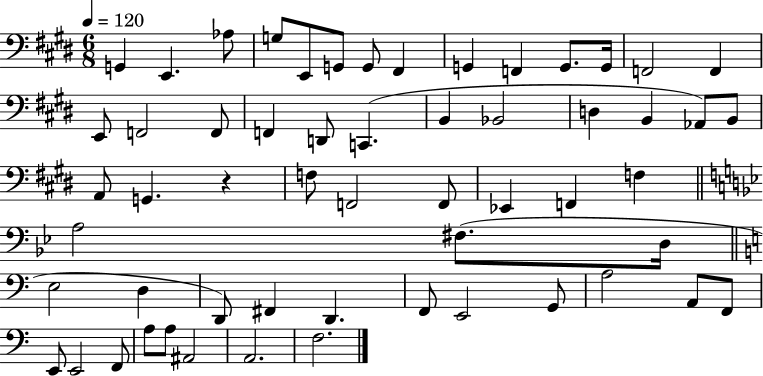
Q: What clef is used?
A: bass